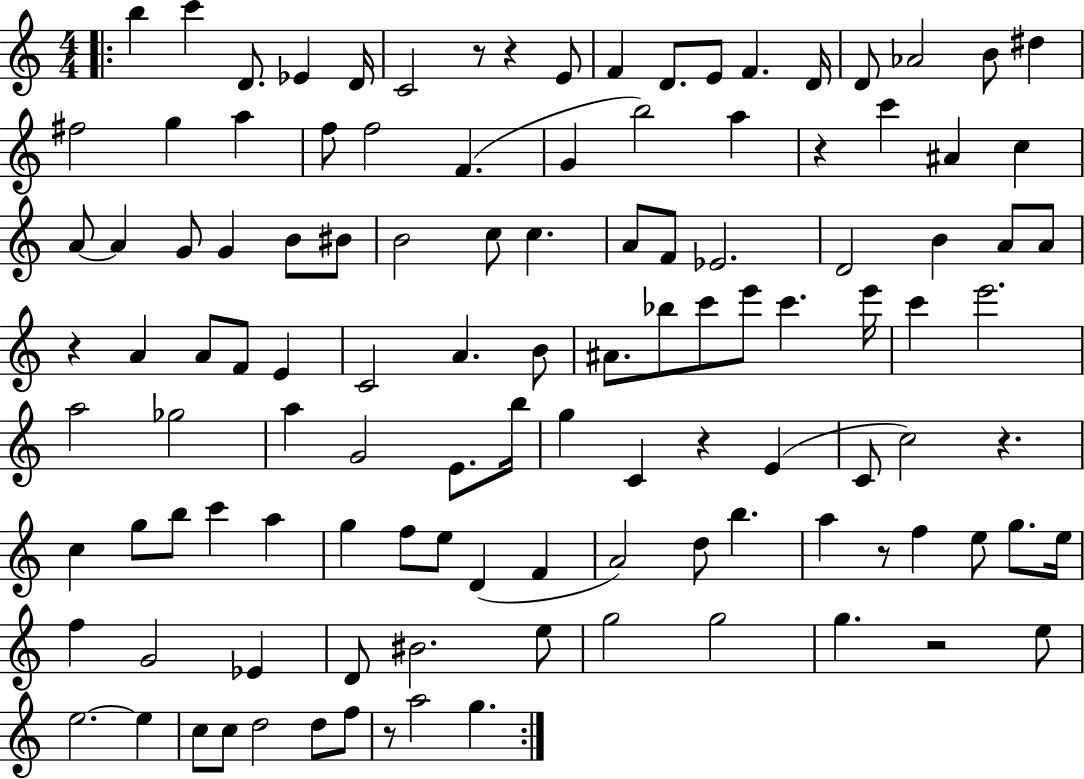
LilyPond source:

{
  \clef treble
  \numericTimeSignature
  \time 4/4
  \key c \major
  \repeat volta 2 { \bar ".|:" b''4 c'''4 d'8. ees'4 d'16 | c'2 r8 r4 e'8 | f'4 d'8. e'8 f'4. d'16 | d'8 aes'2 b'8 dis''4 | \break fis''2 g''4 a''4 | f''8 f''2 f'4.( | g'4 b''2) a''4 | r4 c'''4 ais'4 c''4 | \break a'8~ a'4 g'8 g'4 b'8 bis'8 | b'2 c''8 c''4. | a'8 f'8 ees'2. | d'2 b'4 a'8 a'8 | \break r4 a'4 a'8 f'8 e'4 | c'2 a'4. b'8 | ais'8. bes''8 c'''8 e'''8 c'''4. e'''16 | c'''4 e'''2. | \break a''2 ges''2 | a''4 g'2 e'8. b''16 | g''4 c'4 r4 e'4( | c'8 c''2) r4. | \break c''4 g''8 b''8 c'''4 a''4 | g''4 f''8 e''8 d'4( f'4 | a'2) d''8 b''4. | a''4 r8 f''4 e''8 g''8. e''16 | \break f''4 g'2 ees'4 | d'8 bis'2. e''8 | g''2 g''2 | g''4. r2 e''8 | \break e''2.~ e''4 | c''8 c''8 d''2 d''8 f''8 | r8 a''2 g''4. | }
}